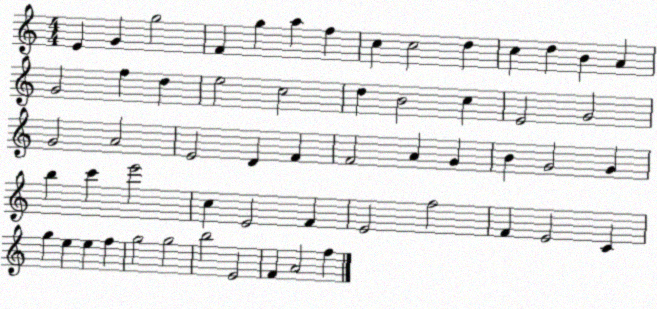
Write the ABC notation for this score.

X:1
T:
M:4/4
L:1/8
K:C
E2 G2 g4 | F2 g2 a2 f2 | c2 c4 d2 | c2 d2 B2 A2 |
G4 f2 d2 | e4 c4 | d2 B4 c2 | E4 G4 |
G4 A4 | E4 D2 F2 | F4 A2 G2 | B2 G4 G2 |
b2 c'2 e'4 | c2 E4 F2 | E4 f4 | F2 E4 C2 |
g2 e2 e2 f2 | g4 g4 | b4 E4 | F2 A4 f2 |]